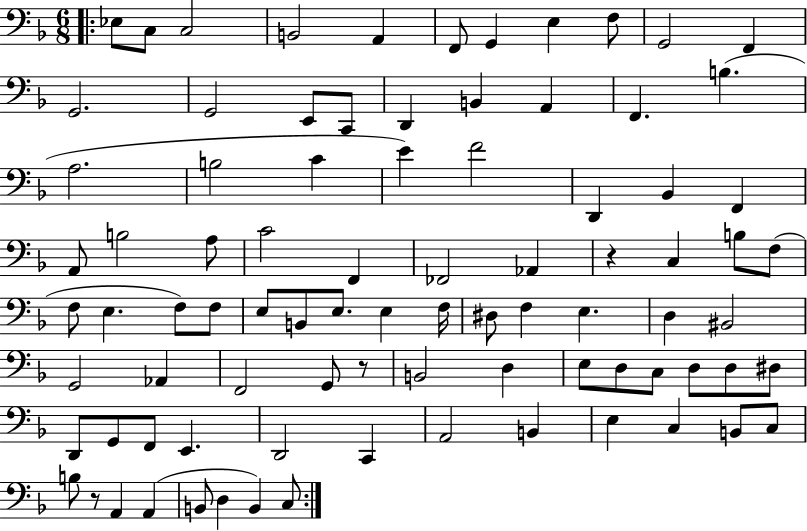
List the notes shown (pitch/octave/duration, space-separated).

Eb3/e C3/e C3/h B2/h A2/q F2/e G2/q E3/q F3/e G2/h F2/q G2/h. G2/h E2/e C2/e D2/q B2/q A2/q F2/q. B3/q. A3/h. B3/h C4/q E4/q F4/h D2/q Bb2/q F2/q A2/e B3/h A3/e C4/h F2/q Fb2/h Ab2/q R/q C3/q B3/e F3/e F3/e E3/q. F3/e F3/e E3/e B2/e E3/e. E3/q F3/s D#3/e F3/q E3/q. D3/q B#2/h G2/h Ab2/q F2/h G2/e R/e B2/h D3/q E3/e D3/e C3/e D3/e D3/e D#3/e D2/e G2/e F2/e E2/q. D2/h C2/q A2/h B2/q E3/q C3/q B2/e C3/e B3/e R/e A2/q A2/q B2/e D3/q B2/q C3/e